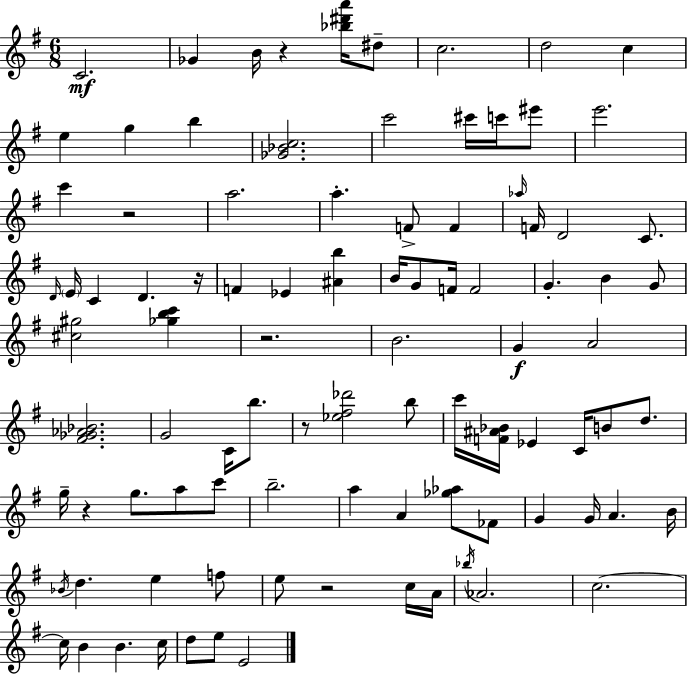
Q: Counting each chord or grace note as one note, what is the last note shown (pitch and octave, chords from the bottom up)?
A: E4